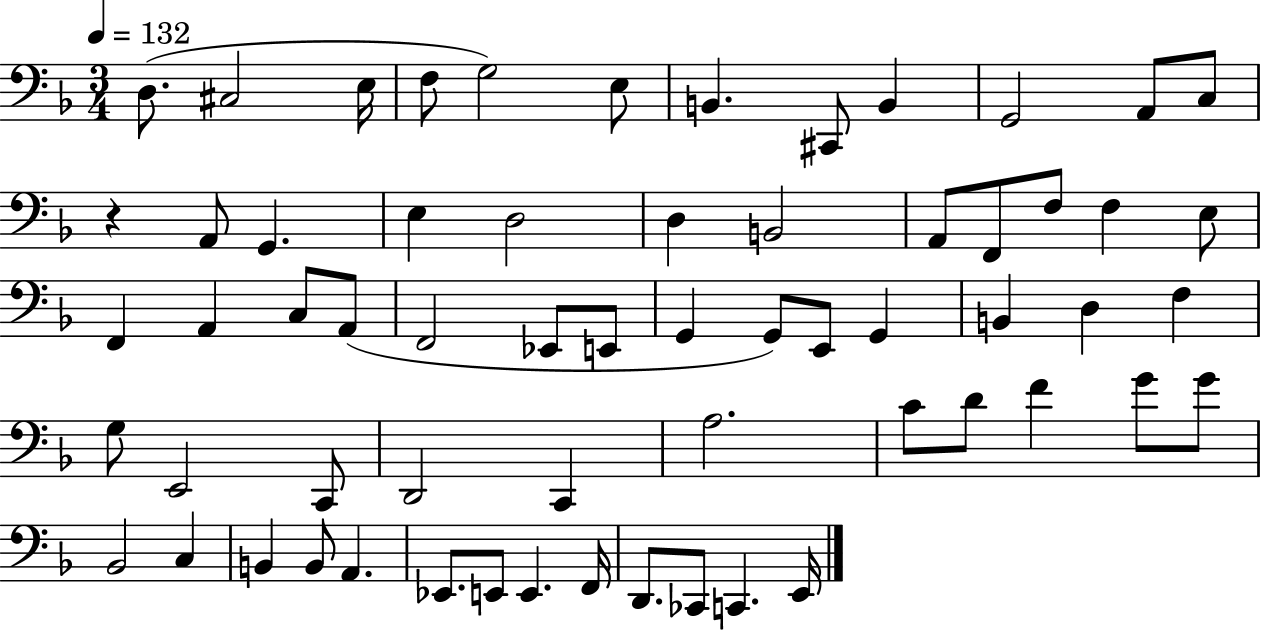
{
  \clef bass
  \numericTimeSignature
  \time 3/4
  \key f \major
  \tempo 4 = 132
  d8.( cis2 e16 | f8 g2) e8 | b,4. cis,8 b,4 | g,2 a,8 c8 | \break r4 a,8 g,4. | e4 d2 | d4 b,2 | a,8 f,8 f8 f4 e8 | \break f,4 a,4 c8 a,8( | f,2 ees,8 e,8 | g,4 g,8) e,8 g,4 | b,4 d4 f4 | \break g8 e,2 c,8 | d,2 c,4 | a2. | c'8 d'8 f'4 g'8 g'8 | \break bes,2 c4 | b,4 b,8 a,4. | ees,8. e,8 e,4. f,16 | d,8. ces,8 c,4. e,16 | \break \bar "|."
}